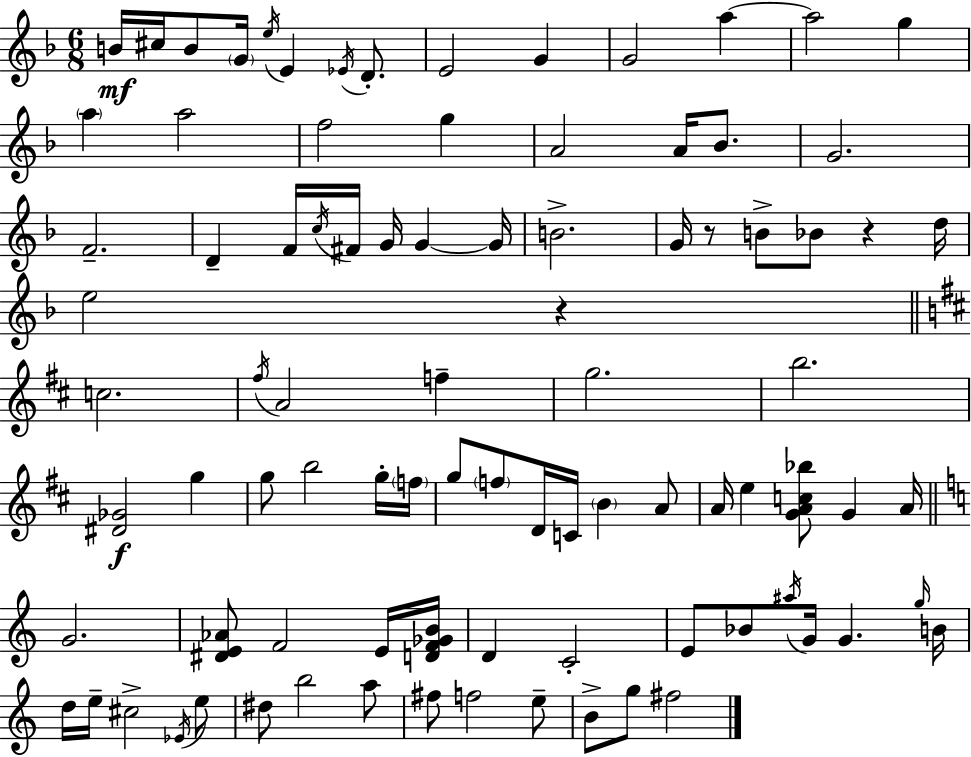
B4/s C#5/s B4/e G4/s {E5/s} E4/q {Eb4/s} D4/e. E4/h G4/q G4/h A5/q A5/h G5/q A5/q A5/h F5/h G5/q A4/h A4/s Bb4/e. G4/h. F4/h. D4/q F4/s {C5/s} F#4/s G4/s G4/q G4/s B4/h. G4/s R/e B4/e Bb4/e R/q D5/s E5/h R/q C5/h. {F#5/s} A4/h F5/q G5/h. B5/h. [D#4,Gb4]/h G5/q G5/e B5/h G5/s F5/s G5/e F5/e D4/s C4/s B4/q A4/e A4/s E5/q [G4,A4,C5,Bb5]/e G4/q A4/s G4/h. [D#4,E4,Ab4]/e F4/h E4/s [D4,F4,Gb4,B4]/s D4/q C4/h E4/e Bb4/e {A#5/s} G4/s G4/q. {G5/s} B4/s D5/s E5/s C#5/h {Eb4/s} E5/e D#5/e B5/h A5/e F#5/e F5/h E5/e B4/e G5/e F#5/h